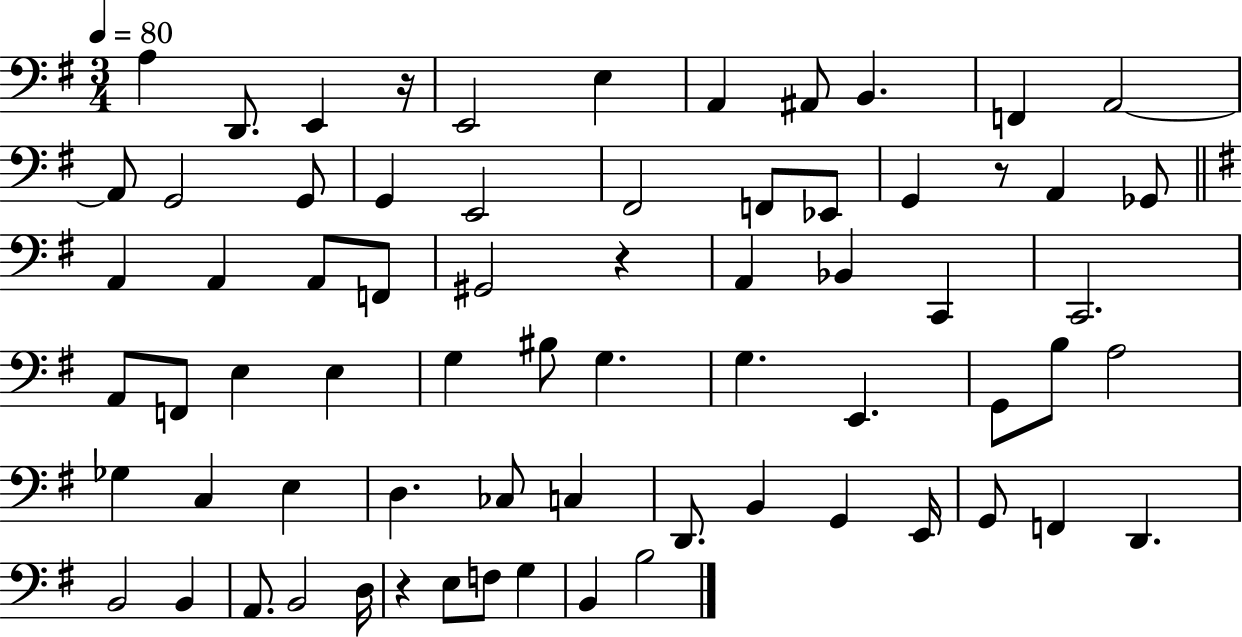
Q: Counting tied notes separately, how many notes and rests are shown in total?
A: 69